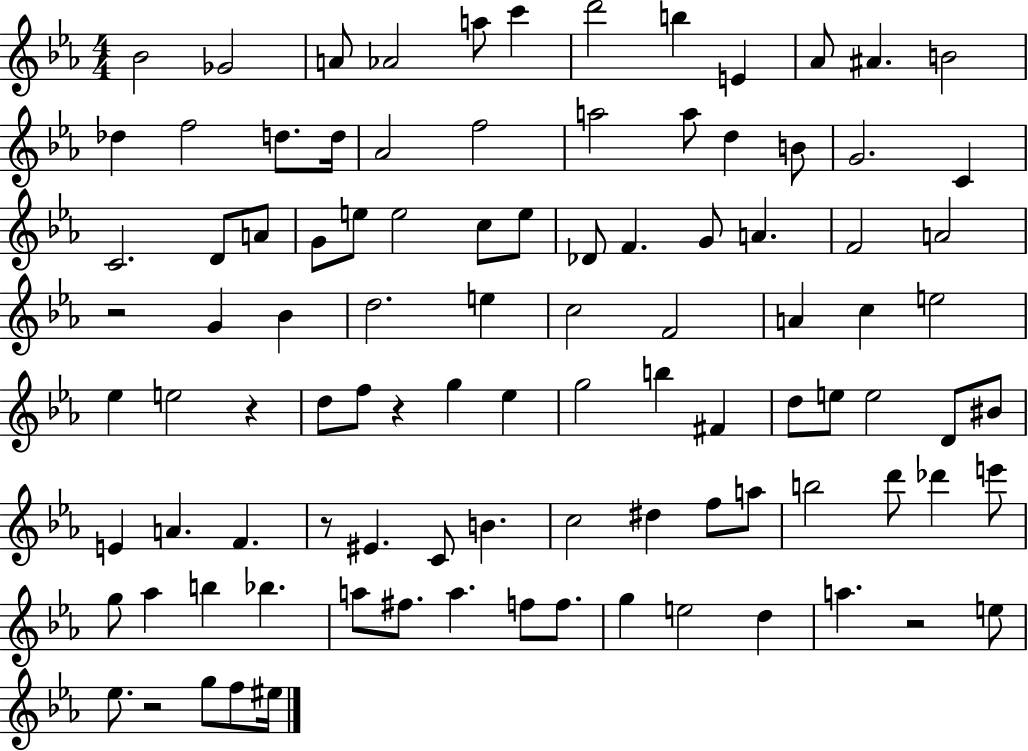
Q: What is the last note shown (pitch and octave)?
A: E#5